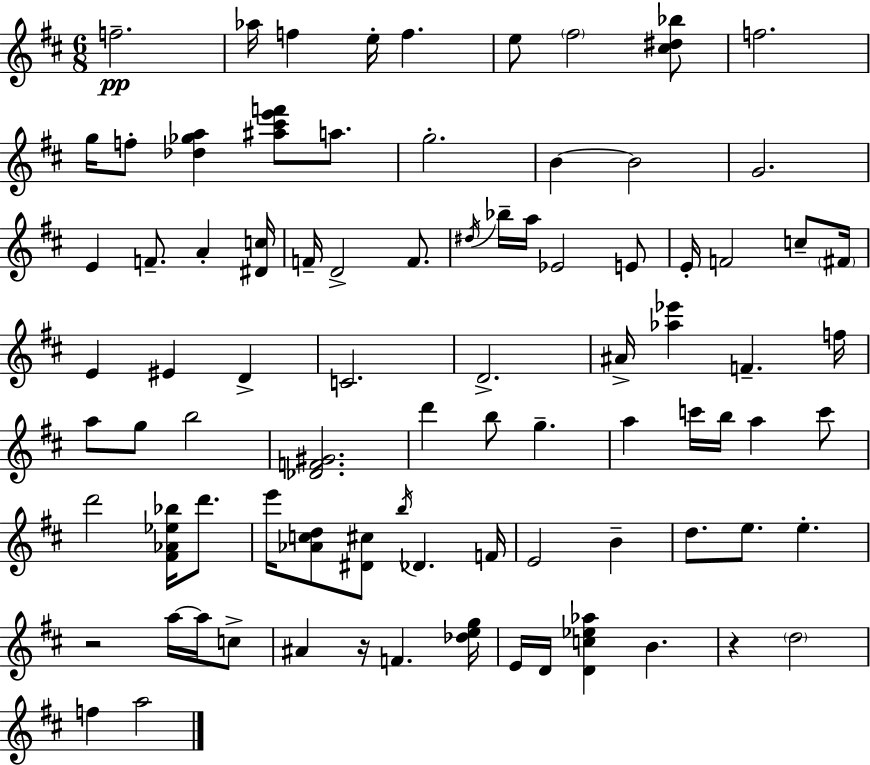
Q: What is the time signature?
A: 6/8